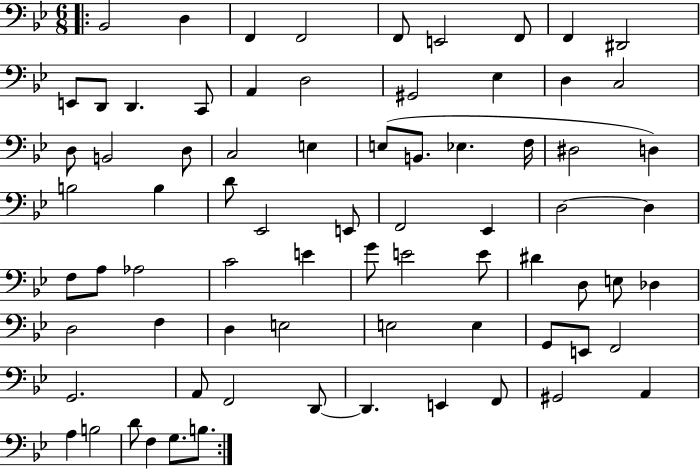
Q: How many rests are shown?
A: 0